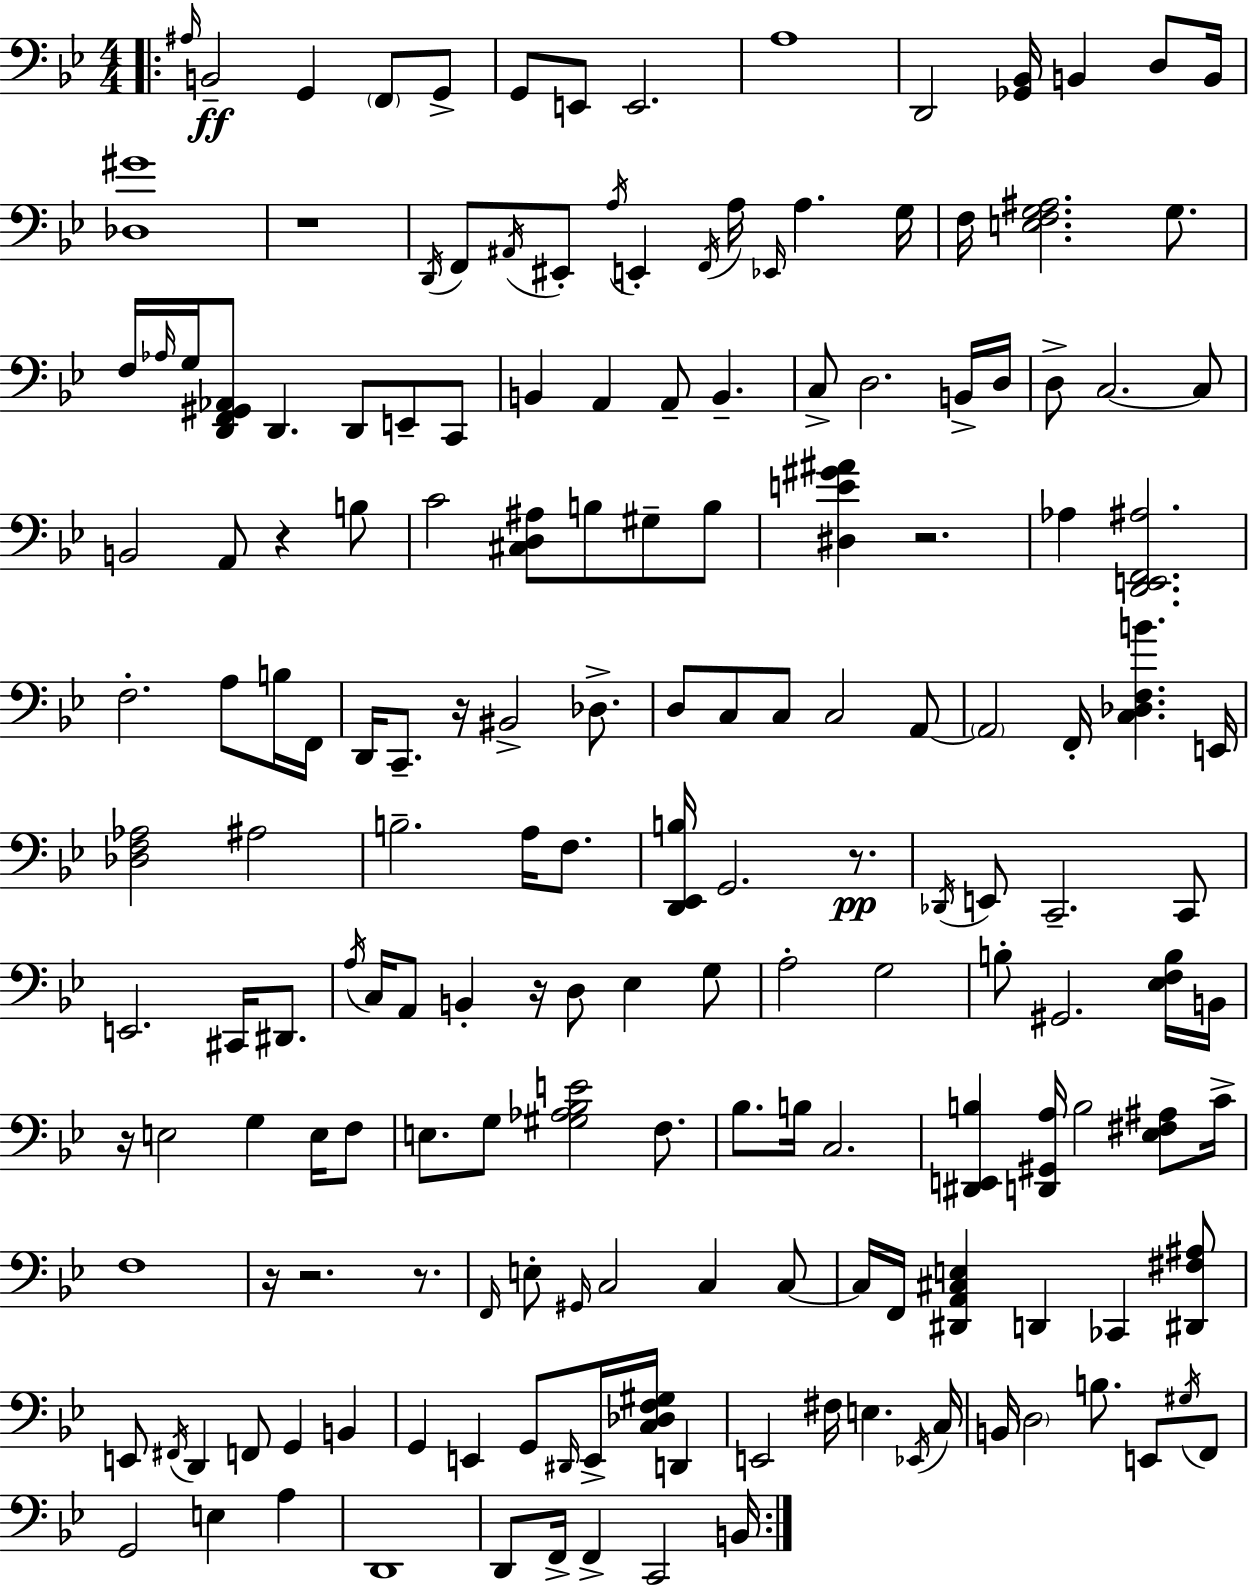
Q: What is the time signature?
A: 4/4